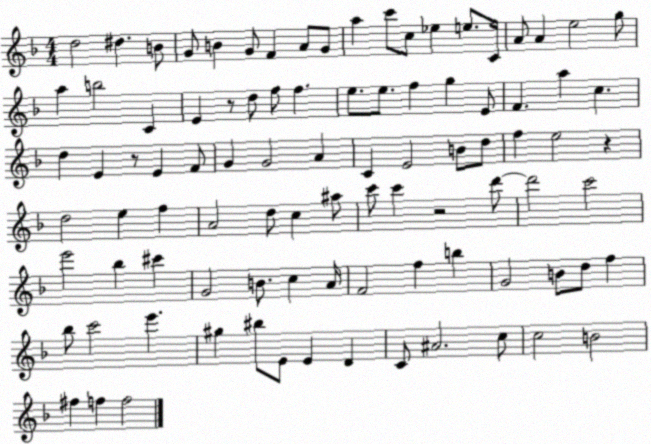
X:1
T:
M:4/4
L:1/8
K:F
d4 ^d3 =B | G =B2 G F2 A G | a2 c' c _e2 =e3/2 C/2 | A A2 e4 g |
a2 =b4 C2 | E2 z d f f3 | e3/2 e3/2 f2 g2 E | F3 a2 c3 |
d2 E2 z E2 F | G2 G4 A2 | C2 E4 =B d | f2 e4 z2 |
d4 e2 f2 | A4 d c2 ^a | c' c'2 z4 d'- | d'4 c'4 |
e'4 b2 ^c'2 | G4 =B3/2 c2 A/2 | F4 f2 =b2 | G4 =B d f2 |
b c'4 e'3 | ^g2 ^b E E2 D2 | C ^A6 c | c4 =B4 |
^f2 =f2 =f4 |]